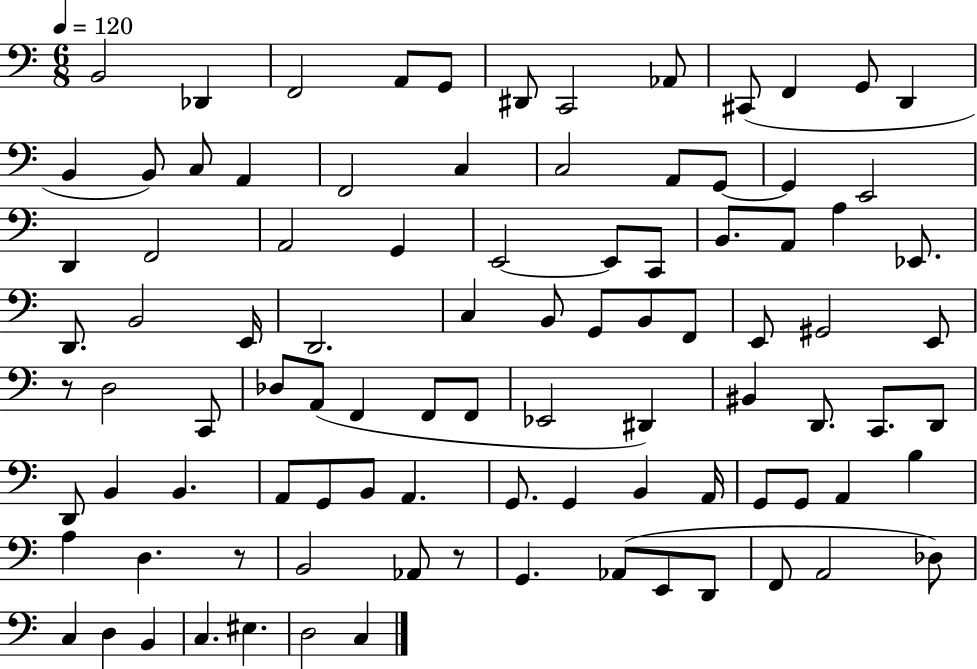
B2/h Db2/q F2/h A2/e G2/e D#2/e C2/h Ab2/e C#2/e F2/q G2/e D2/q B2/q B2/e C3/e A2/q F2/h C3/q C3/h A2/e G2/e G2/q E2/h D2/q F2/h A2/h G2/q E2/h E2/e C2/e B2/e. A2/e A3/q Eb2/e. D2/e. B2/h E2/s D2/h. C3/q B2/e G2/e B2/e F2/e E2/e G#2/h E2/e R/e D3/h C2/e Db3/e A2/e F2/q F2/e F2/e Eb2/h D#2/q B#2/q D2/e. C2/e. D2/e D2/e B2/q B2/q. A2/e G2/e B2/e A2/q. G2/e. G2/q B2/q A2/s G2/e G2/e A2/q B3/q A3/q D3/q. R/e B2/h Ab2/e R/e G2/q. Ab2/e E2/e D2/e F2/e A2/h Db3/e C3/q D3/q B2/q C3/q. E#3/q. D3/h C3/q